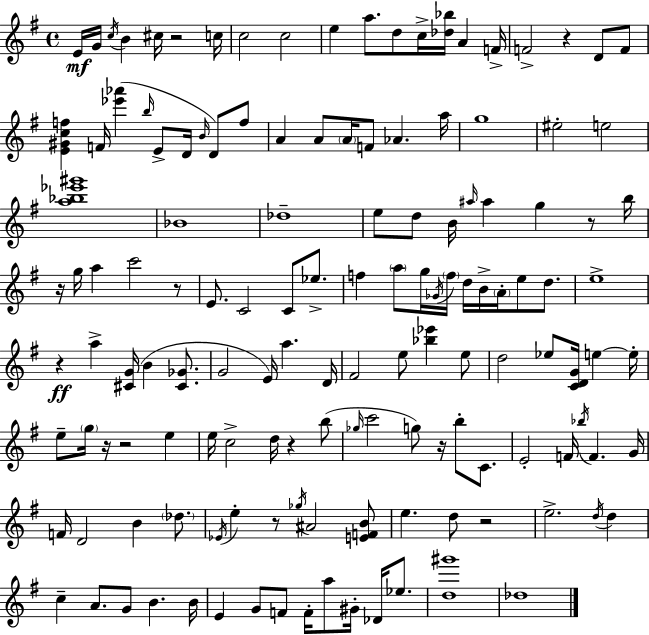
{
  \clef treble
  \time 4/4
  \defaultTimeSignature
  \key e \minor
  e'16\mf g'16 \acciaccatura { c''16 } b'4 cis''16 r2 c''16 | c''2 c''2 | e''4 a''8. d''8 c''16-> <des'' bes''>16 a'4 f'16-> | f'2-> r4 d'8 f'8 | \break <e' gis' c'' f''>4 f'16 <ees''' aes'''>4( \grace { b''16 } e'8-> d'16 \grace { b'16 } d'8) f''8 | a'4 a'8 \parenthesize a'16 f'8 aes'4. a''16 | g''1 | eis''2-. e''2 | \break <a'' bes'' ees''' gis'''>1 | bes'1 | des''1-- | e''8 d''8 b'16 \grace { ais''16 } ais''4 g''4 r8 b''16 | \break r16 g''16 a''4 c'''2 r8 | e'8. c'2 c'8 ees''8.-> | f''4 \parenthesize a''8 g''16 \acciaccatura { ges'16 } \parenthesize f''16 d''16 b'16-> \parenthesize a'16-. e''8 d''8. | e''1-> | \break r4\ff a''4-> <cis' g'>16( b'4 <cis' ges'>8. | g'2 e'16) a''4. d'16 | fis'2 e''8 <bes'' ees'''>4 e''8 | d''2 ees''8 <c' d' g'>16 e''4~ e''16-. | \break e''8-- \parenthesize g''16 r16 r2 e''4 | e''16 c''2-> d''16 r4 b''8( | \grace { ges''16 } c'''2 g''8) r16 b''8-. c'8. | e'2-. f'16 \acciaccatura { bes''16 } f'4. g'16 | \break f'16 d'2 b'4 \parenthesize des''8. | \acciaccatura { ees'16 } e''4-. r8 \acciaccatura { ges''16 } ais'2 <e' f' b'>8 | e''4. d''8 r2 | e''2.-> \acciaccatura { d''16 } d''4 | \break c''4-- a'8. g'8 b'4. b'16 | e'4 g'8 f'8 f'16-. a''8 gis'16-. des'16 ees''8. | <d'' gis'''>1 | des''1 | \break \bar "|."
}